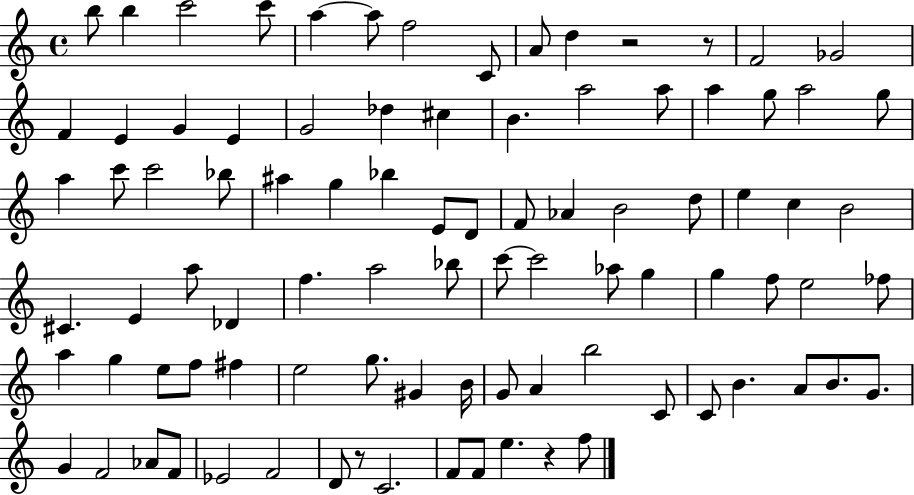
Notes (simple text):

B5/e B5/q C6/h C6/e A5/q A5/e F5/h C4/e A4/e D5/q R/h R/e F4/h Gb4/h F4/q E4/q G4/q E4/q G4/h Db5/q C#5/q B4/q. A5/h A5/e A5/q G5/e A5/h G5/e A5/q C6/e C6/h Bb5/e A#5/q G5/q Bb5/q E4/e D4/e F4/e Ab4/q B4/h D5/e E5/q C5/q B4/h C#4/q. E4/q A5/e Db4/q F5/q. A5/h Bb5/e C6/e C6/h Ab5/e G5/q G5/q F5/e E5/h Fb5/e A5/q G5/q E5/e F5/e F#5/q E5/h G5/e. G#4/q B4/s G4/e A4/q B5/h C4/e C4/e B4/q. A4/e B4/e. G4/e. G4/q F4/h Ab4/e F4/e Eb4/h F4/h D4/e R/e C4/h. F4/e F4/e E5/q. R/q F5/e